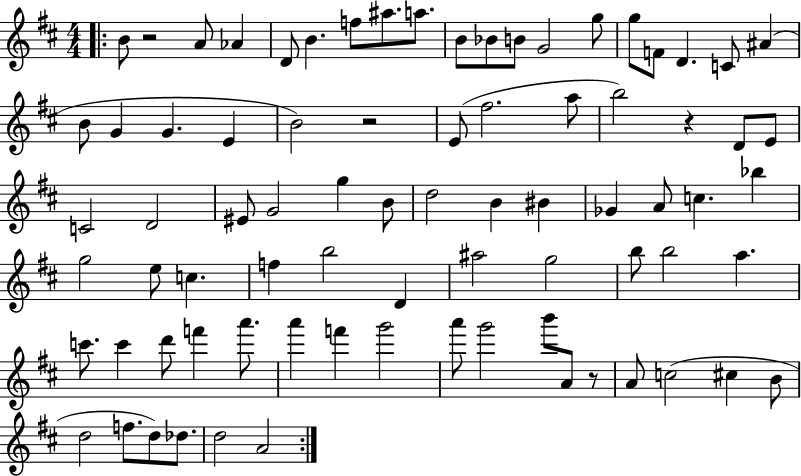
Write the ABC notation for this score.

X:1
T:
M:4/4
L:1/8
K:D
|: B z4 A _A2 | D B3 =f ^a3/2 =a3/2 | B _B =B G4 g | g =F D3 =C (^A2 |
B G2 G3 E2 | B4) z4 | (E f6 a | b4) z2 D E |
=C4 D4 | ^E G4 g2 B | d4 B2 ^B2 | _G2 A =c3 _b2 |
g4 e =c3 | =f2 b4 D2 | ^a4 g4 | b b4 a3 |
=c'3/2 =c'2 d' =f'2 a'3/2 | a'2 =f'2 g'4 | a' g'4 b' A z | A (=c4 ^c2 B |
d4 =f3/2 d) _d3/2 | d4 A4 :|